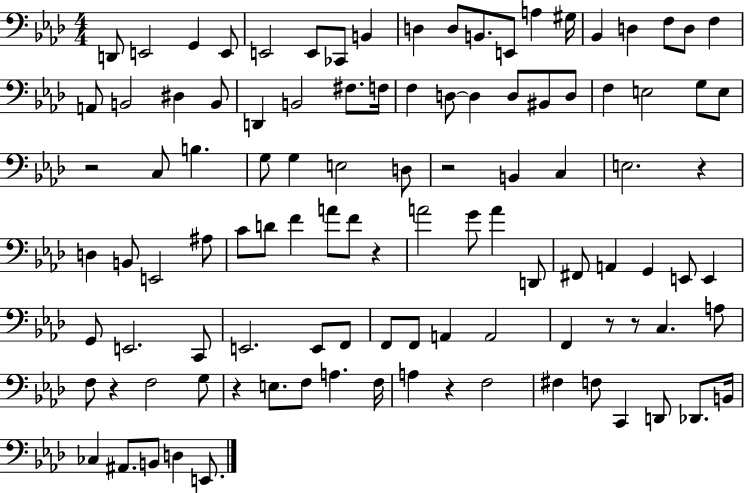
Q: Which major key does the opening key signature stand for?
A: Ab major